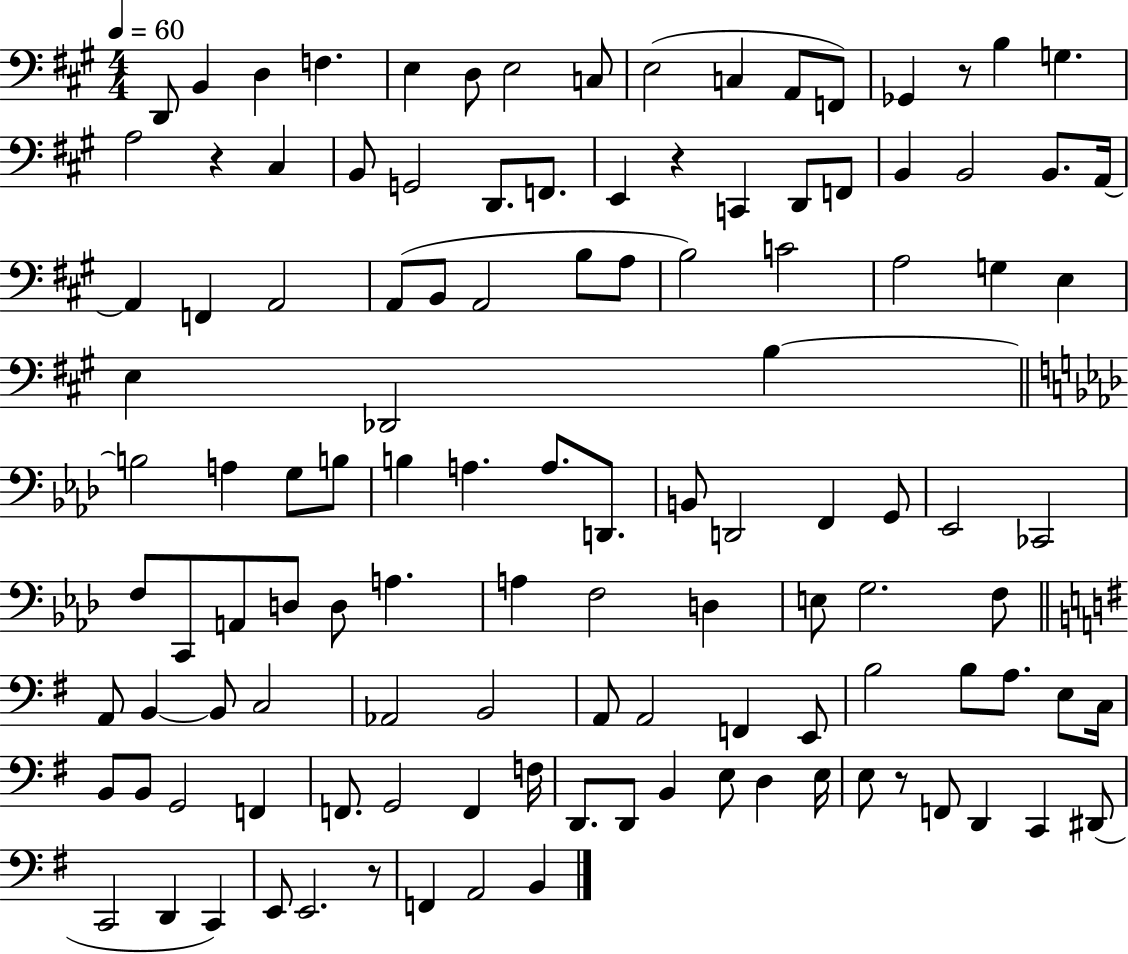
D2/e B2/q D3/q F3/q. E3/q D3/e E3/h C3/e E3/h C3/q A2/e F2/e Gb2/q R/e B3/q G3/q. A3/h R/q C#3/q B2/e G2/h D2/e. F2/e. E2/q R/q C2/q D2/e F2/e B2/q B2/h B2/e. A2/s A2/q F2/q A2/h A2/e B2/e A2/h B3/e A3/e B3/h C4/h A3/h G3/q E3/q E3/q Db2/h B3/q B3/h A3/q G3/e B3/e B3/q A3/q. A3/e. D2/e. B2/e D2/h F2/q G2/e Eb2/h Cb2/h F3/e C2/e A2/e D3/e D3/e A3/q. A3/q F3/h D3/q E3/e G3/h. F3/e A2/e B2/q B2/e C3/h Ab2/h B2/h A2/e A2/h F2/q E2/e B3/h B3/e A3/e. E3/e C3/s B2/e B2/e G2/h F2/q F2/e. G2/h F2/q F3/s D2/e. D2/e B2/q E3/e D3/q E3/s E3/e R/e F2/e D2/q C2/q D#2/e C2/h D2/q C2/q E2/e E2/h. R/e F2/q A2/h B2/q